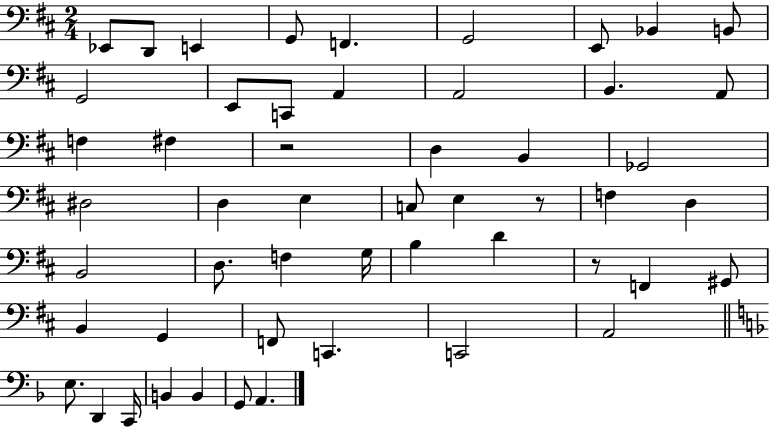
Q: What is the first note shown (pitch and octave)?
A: Eb2